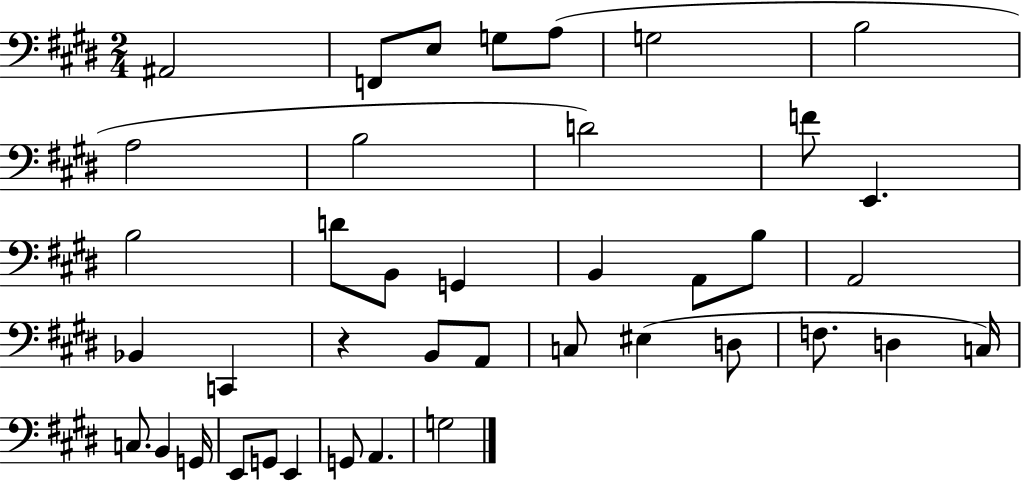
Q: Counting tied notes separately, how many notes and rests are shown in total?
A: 40